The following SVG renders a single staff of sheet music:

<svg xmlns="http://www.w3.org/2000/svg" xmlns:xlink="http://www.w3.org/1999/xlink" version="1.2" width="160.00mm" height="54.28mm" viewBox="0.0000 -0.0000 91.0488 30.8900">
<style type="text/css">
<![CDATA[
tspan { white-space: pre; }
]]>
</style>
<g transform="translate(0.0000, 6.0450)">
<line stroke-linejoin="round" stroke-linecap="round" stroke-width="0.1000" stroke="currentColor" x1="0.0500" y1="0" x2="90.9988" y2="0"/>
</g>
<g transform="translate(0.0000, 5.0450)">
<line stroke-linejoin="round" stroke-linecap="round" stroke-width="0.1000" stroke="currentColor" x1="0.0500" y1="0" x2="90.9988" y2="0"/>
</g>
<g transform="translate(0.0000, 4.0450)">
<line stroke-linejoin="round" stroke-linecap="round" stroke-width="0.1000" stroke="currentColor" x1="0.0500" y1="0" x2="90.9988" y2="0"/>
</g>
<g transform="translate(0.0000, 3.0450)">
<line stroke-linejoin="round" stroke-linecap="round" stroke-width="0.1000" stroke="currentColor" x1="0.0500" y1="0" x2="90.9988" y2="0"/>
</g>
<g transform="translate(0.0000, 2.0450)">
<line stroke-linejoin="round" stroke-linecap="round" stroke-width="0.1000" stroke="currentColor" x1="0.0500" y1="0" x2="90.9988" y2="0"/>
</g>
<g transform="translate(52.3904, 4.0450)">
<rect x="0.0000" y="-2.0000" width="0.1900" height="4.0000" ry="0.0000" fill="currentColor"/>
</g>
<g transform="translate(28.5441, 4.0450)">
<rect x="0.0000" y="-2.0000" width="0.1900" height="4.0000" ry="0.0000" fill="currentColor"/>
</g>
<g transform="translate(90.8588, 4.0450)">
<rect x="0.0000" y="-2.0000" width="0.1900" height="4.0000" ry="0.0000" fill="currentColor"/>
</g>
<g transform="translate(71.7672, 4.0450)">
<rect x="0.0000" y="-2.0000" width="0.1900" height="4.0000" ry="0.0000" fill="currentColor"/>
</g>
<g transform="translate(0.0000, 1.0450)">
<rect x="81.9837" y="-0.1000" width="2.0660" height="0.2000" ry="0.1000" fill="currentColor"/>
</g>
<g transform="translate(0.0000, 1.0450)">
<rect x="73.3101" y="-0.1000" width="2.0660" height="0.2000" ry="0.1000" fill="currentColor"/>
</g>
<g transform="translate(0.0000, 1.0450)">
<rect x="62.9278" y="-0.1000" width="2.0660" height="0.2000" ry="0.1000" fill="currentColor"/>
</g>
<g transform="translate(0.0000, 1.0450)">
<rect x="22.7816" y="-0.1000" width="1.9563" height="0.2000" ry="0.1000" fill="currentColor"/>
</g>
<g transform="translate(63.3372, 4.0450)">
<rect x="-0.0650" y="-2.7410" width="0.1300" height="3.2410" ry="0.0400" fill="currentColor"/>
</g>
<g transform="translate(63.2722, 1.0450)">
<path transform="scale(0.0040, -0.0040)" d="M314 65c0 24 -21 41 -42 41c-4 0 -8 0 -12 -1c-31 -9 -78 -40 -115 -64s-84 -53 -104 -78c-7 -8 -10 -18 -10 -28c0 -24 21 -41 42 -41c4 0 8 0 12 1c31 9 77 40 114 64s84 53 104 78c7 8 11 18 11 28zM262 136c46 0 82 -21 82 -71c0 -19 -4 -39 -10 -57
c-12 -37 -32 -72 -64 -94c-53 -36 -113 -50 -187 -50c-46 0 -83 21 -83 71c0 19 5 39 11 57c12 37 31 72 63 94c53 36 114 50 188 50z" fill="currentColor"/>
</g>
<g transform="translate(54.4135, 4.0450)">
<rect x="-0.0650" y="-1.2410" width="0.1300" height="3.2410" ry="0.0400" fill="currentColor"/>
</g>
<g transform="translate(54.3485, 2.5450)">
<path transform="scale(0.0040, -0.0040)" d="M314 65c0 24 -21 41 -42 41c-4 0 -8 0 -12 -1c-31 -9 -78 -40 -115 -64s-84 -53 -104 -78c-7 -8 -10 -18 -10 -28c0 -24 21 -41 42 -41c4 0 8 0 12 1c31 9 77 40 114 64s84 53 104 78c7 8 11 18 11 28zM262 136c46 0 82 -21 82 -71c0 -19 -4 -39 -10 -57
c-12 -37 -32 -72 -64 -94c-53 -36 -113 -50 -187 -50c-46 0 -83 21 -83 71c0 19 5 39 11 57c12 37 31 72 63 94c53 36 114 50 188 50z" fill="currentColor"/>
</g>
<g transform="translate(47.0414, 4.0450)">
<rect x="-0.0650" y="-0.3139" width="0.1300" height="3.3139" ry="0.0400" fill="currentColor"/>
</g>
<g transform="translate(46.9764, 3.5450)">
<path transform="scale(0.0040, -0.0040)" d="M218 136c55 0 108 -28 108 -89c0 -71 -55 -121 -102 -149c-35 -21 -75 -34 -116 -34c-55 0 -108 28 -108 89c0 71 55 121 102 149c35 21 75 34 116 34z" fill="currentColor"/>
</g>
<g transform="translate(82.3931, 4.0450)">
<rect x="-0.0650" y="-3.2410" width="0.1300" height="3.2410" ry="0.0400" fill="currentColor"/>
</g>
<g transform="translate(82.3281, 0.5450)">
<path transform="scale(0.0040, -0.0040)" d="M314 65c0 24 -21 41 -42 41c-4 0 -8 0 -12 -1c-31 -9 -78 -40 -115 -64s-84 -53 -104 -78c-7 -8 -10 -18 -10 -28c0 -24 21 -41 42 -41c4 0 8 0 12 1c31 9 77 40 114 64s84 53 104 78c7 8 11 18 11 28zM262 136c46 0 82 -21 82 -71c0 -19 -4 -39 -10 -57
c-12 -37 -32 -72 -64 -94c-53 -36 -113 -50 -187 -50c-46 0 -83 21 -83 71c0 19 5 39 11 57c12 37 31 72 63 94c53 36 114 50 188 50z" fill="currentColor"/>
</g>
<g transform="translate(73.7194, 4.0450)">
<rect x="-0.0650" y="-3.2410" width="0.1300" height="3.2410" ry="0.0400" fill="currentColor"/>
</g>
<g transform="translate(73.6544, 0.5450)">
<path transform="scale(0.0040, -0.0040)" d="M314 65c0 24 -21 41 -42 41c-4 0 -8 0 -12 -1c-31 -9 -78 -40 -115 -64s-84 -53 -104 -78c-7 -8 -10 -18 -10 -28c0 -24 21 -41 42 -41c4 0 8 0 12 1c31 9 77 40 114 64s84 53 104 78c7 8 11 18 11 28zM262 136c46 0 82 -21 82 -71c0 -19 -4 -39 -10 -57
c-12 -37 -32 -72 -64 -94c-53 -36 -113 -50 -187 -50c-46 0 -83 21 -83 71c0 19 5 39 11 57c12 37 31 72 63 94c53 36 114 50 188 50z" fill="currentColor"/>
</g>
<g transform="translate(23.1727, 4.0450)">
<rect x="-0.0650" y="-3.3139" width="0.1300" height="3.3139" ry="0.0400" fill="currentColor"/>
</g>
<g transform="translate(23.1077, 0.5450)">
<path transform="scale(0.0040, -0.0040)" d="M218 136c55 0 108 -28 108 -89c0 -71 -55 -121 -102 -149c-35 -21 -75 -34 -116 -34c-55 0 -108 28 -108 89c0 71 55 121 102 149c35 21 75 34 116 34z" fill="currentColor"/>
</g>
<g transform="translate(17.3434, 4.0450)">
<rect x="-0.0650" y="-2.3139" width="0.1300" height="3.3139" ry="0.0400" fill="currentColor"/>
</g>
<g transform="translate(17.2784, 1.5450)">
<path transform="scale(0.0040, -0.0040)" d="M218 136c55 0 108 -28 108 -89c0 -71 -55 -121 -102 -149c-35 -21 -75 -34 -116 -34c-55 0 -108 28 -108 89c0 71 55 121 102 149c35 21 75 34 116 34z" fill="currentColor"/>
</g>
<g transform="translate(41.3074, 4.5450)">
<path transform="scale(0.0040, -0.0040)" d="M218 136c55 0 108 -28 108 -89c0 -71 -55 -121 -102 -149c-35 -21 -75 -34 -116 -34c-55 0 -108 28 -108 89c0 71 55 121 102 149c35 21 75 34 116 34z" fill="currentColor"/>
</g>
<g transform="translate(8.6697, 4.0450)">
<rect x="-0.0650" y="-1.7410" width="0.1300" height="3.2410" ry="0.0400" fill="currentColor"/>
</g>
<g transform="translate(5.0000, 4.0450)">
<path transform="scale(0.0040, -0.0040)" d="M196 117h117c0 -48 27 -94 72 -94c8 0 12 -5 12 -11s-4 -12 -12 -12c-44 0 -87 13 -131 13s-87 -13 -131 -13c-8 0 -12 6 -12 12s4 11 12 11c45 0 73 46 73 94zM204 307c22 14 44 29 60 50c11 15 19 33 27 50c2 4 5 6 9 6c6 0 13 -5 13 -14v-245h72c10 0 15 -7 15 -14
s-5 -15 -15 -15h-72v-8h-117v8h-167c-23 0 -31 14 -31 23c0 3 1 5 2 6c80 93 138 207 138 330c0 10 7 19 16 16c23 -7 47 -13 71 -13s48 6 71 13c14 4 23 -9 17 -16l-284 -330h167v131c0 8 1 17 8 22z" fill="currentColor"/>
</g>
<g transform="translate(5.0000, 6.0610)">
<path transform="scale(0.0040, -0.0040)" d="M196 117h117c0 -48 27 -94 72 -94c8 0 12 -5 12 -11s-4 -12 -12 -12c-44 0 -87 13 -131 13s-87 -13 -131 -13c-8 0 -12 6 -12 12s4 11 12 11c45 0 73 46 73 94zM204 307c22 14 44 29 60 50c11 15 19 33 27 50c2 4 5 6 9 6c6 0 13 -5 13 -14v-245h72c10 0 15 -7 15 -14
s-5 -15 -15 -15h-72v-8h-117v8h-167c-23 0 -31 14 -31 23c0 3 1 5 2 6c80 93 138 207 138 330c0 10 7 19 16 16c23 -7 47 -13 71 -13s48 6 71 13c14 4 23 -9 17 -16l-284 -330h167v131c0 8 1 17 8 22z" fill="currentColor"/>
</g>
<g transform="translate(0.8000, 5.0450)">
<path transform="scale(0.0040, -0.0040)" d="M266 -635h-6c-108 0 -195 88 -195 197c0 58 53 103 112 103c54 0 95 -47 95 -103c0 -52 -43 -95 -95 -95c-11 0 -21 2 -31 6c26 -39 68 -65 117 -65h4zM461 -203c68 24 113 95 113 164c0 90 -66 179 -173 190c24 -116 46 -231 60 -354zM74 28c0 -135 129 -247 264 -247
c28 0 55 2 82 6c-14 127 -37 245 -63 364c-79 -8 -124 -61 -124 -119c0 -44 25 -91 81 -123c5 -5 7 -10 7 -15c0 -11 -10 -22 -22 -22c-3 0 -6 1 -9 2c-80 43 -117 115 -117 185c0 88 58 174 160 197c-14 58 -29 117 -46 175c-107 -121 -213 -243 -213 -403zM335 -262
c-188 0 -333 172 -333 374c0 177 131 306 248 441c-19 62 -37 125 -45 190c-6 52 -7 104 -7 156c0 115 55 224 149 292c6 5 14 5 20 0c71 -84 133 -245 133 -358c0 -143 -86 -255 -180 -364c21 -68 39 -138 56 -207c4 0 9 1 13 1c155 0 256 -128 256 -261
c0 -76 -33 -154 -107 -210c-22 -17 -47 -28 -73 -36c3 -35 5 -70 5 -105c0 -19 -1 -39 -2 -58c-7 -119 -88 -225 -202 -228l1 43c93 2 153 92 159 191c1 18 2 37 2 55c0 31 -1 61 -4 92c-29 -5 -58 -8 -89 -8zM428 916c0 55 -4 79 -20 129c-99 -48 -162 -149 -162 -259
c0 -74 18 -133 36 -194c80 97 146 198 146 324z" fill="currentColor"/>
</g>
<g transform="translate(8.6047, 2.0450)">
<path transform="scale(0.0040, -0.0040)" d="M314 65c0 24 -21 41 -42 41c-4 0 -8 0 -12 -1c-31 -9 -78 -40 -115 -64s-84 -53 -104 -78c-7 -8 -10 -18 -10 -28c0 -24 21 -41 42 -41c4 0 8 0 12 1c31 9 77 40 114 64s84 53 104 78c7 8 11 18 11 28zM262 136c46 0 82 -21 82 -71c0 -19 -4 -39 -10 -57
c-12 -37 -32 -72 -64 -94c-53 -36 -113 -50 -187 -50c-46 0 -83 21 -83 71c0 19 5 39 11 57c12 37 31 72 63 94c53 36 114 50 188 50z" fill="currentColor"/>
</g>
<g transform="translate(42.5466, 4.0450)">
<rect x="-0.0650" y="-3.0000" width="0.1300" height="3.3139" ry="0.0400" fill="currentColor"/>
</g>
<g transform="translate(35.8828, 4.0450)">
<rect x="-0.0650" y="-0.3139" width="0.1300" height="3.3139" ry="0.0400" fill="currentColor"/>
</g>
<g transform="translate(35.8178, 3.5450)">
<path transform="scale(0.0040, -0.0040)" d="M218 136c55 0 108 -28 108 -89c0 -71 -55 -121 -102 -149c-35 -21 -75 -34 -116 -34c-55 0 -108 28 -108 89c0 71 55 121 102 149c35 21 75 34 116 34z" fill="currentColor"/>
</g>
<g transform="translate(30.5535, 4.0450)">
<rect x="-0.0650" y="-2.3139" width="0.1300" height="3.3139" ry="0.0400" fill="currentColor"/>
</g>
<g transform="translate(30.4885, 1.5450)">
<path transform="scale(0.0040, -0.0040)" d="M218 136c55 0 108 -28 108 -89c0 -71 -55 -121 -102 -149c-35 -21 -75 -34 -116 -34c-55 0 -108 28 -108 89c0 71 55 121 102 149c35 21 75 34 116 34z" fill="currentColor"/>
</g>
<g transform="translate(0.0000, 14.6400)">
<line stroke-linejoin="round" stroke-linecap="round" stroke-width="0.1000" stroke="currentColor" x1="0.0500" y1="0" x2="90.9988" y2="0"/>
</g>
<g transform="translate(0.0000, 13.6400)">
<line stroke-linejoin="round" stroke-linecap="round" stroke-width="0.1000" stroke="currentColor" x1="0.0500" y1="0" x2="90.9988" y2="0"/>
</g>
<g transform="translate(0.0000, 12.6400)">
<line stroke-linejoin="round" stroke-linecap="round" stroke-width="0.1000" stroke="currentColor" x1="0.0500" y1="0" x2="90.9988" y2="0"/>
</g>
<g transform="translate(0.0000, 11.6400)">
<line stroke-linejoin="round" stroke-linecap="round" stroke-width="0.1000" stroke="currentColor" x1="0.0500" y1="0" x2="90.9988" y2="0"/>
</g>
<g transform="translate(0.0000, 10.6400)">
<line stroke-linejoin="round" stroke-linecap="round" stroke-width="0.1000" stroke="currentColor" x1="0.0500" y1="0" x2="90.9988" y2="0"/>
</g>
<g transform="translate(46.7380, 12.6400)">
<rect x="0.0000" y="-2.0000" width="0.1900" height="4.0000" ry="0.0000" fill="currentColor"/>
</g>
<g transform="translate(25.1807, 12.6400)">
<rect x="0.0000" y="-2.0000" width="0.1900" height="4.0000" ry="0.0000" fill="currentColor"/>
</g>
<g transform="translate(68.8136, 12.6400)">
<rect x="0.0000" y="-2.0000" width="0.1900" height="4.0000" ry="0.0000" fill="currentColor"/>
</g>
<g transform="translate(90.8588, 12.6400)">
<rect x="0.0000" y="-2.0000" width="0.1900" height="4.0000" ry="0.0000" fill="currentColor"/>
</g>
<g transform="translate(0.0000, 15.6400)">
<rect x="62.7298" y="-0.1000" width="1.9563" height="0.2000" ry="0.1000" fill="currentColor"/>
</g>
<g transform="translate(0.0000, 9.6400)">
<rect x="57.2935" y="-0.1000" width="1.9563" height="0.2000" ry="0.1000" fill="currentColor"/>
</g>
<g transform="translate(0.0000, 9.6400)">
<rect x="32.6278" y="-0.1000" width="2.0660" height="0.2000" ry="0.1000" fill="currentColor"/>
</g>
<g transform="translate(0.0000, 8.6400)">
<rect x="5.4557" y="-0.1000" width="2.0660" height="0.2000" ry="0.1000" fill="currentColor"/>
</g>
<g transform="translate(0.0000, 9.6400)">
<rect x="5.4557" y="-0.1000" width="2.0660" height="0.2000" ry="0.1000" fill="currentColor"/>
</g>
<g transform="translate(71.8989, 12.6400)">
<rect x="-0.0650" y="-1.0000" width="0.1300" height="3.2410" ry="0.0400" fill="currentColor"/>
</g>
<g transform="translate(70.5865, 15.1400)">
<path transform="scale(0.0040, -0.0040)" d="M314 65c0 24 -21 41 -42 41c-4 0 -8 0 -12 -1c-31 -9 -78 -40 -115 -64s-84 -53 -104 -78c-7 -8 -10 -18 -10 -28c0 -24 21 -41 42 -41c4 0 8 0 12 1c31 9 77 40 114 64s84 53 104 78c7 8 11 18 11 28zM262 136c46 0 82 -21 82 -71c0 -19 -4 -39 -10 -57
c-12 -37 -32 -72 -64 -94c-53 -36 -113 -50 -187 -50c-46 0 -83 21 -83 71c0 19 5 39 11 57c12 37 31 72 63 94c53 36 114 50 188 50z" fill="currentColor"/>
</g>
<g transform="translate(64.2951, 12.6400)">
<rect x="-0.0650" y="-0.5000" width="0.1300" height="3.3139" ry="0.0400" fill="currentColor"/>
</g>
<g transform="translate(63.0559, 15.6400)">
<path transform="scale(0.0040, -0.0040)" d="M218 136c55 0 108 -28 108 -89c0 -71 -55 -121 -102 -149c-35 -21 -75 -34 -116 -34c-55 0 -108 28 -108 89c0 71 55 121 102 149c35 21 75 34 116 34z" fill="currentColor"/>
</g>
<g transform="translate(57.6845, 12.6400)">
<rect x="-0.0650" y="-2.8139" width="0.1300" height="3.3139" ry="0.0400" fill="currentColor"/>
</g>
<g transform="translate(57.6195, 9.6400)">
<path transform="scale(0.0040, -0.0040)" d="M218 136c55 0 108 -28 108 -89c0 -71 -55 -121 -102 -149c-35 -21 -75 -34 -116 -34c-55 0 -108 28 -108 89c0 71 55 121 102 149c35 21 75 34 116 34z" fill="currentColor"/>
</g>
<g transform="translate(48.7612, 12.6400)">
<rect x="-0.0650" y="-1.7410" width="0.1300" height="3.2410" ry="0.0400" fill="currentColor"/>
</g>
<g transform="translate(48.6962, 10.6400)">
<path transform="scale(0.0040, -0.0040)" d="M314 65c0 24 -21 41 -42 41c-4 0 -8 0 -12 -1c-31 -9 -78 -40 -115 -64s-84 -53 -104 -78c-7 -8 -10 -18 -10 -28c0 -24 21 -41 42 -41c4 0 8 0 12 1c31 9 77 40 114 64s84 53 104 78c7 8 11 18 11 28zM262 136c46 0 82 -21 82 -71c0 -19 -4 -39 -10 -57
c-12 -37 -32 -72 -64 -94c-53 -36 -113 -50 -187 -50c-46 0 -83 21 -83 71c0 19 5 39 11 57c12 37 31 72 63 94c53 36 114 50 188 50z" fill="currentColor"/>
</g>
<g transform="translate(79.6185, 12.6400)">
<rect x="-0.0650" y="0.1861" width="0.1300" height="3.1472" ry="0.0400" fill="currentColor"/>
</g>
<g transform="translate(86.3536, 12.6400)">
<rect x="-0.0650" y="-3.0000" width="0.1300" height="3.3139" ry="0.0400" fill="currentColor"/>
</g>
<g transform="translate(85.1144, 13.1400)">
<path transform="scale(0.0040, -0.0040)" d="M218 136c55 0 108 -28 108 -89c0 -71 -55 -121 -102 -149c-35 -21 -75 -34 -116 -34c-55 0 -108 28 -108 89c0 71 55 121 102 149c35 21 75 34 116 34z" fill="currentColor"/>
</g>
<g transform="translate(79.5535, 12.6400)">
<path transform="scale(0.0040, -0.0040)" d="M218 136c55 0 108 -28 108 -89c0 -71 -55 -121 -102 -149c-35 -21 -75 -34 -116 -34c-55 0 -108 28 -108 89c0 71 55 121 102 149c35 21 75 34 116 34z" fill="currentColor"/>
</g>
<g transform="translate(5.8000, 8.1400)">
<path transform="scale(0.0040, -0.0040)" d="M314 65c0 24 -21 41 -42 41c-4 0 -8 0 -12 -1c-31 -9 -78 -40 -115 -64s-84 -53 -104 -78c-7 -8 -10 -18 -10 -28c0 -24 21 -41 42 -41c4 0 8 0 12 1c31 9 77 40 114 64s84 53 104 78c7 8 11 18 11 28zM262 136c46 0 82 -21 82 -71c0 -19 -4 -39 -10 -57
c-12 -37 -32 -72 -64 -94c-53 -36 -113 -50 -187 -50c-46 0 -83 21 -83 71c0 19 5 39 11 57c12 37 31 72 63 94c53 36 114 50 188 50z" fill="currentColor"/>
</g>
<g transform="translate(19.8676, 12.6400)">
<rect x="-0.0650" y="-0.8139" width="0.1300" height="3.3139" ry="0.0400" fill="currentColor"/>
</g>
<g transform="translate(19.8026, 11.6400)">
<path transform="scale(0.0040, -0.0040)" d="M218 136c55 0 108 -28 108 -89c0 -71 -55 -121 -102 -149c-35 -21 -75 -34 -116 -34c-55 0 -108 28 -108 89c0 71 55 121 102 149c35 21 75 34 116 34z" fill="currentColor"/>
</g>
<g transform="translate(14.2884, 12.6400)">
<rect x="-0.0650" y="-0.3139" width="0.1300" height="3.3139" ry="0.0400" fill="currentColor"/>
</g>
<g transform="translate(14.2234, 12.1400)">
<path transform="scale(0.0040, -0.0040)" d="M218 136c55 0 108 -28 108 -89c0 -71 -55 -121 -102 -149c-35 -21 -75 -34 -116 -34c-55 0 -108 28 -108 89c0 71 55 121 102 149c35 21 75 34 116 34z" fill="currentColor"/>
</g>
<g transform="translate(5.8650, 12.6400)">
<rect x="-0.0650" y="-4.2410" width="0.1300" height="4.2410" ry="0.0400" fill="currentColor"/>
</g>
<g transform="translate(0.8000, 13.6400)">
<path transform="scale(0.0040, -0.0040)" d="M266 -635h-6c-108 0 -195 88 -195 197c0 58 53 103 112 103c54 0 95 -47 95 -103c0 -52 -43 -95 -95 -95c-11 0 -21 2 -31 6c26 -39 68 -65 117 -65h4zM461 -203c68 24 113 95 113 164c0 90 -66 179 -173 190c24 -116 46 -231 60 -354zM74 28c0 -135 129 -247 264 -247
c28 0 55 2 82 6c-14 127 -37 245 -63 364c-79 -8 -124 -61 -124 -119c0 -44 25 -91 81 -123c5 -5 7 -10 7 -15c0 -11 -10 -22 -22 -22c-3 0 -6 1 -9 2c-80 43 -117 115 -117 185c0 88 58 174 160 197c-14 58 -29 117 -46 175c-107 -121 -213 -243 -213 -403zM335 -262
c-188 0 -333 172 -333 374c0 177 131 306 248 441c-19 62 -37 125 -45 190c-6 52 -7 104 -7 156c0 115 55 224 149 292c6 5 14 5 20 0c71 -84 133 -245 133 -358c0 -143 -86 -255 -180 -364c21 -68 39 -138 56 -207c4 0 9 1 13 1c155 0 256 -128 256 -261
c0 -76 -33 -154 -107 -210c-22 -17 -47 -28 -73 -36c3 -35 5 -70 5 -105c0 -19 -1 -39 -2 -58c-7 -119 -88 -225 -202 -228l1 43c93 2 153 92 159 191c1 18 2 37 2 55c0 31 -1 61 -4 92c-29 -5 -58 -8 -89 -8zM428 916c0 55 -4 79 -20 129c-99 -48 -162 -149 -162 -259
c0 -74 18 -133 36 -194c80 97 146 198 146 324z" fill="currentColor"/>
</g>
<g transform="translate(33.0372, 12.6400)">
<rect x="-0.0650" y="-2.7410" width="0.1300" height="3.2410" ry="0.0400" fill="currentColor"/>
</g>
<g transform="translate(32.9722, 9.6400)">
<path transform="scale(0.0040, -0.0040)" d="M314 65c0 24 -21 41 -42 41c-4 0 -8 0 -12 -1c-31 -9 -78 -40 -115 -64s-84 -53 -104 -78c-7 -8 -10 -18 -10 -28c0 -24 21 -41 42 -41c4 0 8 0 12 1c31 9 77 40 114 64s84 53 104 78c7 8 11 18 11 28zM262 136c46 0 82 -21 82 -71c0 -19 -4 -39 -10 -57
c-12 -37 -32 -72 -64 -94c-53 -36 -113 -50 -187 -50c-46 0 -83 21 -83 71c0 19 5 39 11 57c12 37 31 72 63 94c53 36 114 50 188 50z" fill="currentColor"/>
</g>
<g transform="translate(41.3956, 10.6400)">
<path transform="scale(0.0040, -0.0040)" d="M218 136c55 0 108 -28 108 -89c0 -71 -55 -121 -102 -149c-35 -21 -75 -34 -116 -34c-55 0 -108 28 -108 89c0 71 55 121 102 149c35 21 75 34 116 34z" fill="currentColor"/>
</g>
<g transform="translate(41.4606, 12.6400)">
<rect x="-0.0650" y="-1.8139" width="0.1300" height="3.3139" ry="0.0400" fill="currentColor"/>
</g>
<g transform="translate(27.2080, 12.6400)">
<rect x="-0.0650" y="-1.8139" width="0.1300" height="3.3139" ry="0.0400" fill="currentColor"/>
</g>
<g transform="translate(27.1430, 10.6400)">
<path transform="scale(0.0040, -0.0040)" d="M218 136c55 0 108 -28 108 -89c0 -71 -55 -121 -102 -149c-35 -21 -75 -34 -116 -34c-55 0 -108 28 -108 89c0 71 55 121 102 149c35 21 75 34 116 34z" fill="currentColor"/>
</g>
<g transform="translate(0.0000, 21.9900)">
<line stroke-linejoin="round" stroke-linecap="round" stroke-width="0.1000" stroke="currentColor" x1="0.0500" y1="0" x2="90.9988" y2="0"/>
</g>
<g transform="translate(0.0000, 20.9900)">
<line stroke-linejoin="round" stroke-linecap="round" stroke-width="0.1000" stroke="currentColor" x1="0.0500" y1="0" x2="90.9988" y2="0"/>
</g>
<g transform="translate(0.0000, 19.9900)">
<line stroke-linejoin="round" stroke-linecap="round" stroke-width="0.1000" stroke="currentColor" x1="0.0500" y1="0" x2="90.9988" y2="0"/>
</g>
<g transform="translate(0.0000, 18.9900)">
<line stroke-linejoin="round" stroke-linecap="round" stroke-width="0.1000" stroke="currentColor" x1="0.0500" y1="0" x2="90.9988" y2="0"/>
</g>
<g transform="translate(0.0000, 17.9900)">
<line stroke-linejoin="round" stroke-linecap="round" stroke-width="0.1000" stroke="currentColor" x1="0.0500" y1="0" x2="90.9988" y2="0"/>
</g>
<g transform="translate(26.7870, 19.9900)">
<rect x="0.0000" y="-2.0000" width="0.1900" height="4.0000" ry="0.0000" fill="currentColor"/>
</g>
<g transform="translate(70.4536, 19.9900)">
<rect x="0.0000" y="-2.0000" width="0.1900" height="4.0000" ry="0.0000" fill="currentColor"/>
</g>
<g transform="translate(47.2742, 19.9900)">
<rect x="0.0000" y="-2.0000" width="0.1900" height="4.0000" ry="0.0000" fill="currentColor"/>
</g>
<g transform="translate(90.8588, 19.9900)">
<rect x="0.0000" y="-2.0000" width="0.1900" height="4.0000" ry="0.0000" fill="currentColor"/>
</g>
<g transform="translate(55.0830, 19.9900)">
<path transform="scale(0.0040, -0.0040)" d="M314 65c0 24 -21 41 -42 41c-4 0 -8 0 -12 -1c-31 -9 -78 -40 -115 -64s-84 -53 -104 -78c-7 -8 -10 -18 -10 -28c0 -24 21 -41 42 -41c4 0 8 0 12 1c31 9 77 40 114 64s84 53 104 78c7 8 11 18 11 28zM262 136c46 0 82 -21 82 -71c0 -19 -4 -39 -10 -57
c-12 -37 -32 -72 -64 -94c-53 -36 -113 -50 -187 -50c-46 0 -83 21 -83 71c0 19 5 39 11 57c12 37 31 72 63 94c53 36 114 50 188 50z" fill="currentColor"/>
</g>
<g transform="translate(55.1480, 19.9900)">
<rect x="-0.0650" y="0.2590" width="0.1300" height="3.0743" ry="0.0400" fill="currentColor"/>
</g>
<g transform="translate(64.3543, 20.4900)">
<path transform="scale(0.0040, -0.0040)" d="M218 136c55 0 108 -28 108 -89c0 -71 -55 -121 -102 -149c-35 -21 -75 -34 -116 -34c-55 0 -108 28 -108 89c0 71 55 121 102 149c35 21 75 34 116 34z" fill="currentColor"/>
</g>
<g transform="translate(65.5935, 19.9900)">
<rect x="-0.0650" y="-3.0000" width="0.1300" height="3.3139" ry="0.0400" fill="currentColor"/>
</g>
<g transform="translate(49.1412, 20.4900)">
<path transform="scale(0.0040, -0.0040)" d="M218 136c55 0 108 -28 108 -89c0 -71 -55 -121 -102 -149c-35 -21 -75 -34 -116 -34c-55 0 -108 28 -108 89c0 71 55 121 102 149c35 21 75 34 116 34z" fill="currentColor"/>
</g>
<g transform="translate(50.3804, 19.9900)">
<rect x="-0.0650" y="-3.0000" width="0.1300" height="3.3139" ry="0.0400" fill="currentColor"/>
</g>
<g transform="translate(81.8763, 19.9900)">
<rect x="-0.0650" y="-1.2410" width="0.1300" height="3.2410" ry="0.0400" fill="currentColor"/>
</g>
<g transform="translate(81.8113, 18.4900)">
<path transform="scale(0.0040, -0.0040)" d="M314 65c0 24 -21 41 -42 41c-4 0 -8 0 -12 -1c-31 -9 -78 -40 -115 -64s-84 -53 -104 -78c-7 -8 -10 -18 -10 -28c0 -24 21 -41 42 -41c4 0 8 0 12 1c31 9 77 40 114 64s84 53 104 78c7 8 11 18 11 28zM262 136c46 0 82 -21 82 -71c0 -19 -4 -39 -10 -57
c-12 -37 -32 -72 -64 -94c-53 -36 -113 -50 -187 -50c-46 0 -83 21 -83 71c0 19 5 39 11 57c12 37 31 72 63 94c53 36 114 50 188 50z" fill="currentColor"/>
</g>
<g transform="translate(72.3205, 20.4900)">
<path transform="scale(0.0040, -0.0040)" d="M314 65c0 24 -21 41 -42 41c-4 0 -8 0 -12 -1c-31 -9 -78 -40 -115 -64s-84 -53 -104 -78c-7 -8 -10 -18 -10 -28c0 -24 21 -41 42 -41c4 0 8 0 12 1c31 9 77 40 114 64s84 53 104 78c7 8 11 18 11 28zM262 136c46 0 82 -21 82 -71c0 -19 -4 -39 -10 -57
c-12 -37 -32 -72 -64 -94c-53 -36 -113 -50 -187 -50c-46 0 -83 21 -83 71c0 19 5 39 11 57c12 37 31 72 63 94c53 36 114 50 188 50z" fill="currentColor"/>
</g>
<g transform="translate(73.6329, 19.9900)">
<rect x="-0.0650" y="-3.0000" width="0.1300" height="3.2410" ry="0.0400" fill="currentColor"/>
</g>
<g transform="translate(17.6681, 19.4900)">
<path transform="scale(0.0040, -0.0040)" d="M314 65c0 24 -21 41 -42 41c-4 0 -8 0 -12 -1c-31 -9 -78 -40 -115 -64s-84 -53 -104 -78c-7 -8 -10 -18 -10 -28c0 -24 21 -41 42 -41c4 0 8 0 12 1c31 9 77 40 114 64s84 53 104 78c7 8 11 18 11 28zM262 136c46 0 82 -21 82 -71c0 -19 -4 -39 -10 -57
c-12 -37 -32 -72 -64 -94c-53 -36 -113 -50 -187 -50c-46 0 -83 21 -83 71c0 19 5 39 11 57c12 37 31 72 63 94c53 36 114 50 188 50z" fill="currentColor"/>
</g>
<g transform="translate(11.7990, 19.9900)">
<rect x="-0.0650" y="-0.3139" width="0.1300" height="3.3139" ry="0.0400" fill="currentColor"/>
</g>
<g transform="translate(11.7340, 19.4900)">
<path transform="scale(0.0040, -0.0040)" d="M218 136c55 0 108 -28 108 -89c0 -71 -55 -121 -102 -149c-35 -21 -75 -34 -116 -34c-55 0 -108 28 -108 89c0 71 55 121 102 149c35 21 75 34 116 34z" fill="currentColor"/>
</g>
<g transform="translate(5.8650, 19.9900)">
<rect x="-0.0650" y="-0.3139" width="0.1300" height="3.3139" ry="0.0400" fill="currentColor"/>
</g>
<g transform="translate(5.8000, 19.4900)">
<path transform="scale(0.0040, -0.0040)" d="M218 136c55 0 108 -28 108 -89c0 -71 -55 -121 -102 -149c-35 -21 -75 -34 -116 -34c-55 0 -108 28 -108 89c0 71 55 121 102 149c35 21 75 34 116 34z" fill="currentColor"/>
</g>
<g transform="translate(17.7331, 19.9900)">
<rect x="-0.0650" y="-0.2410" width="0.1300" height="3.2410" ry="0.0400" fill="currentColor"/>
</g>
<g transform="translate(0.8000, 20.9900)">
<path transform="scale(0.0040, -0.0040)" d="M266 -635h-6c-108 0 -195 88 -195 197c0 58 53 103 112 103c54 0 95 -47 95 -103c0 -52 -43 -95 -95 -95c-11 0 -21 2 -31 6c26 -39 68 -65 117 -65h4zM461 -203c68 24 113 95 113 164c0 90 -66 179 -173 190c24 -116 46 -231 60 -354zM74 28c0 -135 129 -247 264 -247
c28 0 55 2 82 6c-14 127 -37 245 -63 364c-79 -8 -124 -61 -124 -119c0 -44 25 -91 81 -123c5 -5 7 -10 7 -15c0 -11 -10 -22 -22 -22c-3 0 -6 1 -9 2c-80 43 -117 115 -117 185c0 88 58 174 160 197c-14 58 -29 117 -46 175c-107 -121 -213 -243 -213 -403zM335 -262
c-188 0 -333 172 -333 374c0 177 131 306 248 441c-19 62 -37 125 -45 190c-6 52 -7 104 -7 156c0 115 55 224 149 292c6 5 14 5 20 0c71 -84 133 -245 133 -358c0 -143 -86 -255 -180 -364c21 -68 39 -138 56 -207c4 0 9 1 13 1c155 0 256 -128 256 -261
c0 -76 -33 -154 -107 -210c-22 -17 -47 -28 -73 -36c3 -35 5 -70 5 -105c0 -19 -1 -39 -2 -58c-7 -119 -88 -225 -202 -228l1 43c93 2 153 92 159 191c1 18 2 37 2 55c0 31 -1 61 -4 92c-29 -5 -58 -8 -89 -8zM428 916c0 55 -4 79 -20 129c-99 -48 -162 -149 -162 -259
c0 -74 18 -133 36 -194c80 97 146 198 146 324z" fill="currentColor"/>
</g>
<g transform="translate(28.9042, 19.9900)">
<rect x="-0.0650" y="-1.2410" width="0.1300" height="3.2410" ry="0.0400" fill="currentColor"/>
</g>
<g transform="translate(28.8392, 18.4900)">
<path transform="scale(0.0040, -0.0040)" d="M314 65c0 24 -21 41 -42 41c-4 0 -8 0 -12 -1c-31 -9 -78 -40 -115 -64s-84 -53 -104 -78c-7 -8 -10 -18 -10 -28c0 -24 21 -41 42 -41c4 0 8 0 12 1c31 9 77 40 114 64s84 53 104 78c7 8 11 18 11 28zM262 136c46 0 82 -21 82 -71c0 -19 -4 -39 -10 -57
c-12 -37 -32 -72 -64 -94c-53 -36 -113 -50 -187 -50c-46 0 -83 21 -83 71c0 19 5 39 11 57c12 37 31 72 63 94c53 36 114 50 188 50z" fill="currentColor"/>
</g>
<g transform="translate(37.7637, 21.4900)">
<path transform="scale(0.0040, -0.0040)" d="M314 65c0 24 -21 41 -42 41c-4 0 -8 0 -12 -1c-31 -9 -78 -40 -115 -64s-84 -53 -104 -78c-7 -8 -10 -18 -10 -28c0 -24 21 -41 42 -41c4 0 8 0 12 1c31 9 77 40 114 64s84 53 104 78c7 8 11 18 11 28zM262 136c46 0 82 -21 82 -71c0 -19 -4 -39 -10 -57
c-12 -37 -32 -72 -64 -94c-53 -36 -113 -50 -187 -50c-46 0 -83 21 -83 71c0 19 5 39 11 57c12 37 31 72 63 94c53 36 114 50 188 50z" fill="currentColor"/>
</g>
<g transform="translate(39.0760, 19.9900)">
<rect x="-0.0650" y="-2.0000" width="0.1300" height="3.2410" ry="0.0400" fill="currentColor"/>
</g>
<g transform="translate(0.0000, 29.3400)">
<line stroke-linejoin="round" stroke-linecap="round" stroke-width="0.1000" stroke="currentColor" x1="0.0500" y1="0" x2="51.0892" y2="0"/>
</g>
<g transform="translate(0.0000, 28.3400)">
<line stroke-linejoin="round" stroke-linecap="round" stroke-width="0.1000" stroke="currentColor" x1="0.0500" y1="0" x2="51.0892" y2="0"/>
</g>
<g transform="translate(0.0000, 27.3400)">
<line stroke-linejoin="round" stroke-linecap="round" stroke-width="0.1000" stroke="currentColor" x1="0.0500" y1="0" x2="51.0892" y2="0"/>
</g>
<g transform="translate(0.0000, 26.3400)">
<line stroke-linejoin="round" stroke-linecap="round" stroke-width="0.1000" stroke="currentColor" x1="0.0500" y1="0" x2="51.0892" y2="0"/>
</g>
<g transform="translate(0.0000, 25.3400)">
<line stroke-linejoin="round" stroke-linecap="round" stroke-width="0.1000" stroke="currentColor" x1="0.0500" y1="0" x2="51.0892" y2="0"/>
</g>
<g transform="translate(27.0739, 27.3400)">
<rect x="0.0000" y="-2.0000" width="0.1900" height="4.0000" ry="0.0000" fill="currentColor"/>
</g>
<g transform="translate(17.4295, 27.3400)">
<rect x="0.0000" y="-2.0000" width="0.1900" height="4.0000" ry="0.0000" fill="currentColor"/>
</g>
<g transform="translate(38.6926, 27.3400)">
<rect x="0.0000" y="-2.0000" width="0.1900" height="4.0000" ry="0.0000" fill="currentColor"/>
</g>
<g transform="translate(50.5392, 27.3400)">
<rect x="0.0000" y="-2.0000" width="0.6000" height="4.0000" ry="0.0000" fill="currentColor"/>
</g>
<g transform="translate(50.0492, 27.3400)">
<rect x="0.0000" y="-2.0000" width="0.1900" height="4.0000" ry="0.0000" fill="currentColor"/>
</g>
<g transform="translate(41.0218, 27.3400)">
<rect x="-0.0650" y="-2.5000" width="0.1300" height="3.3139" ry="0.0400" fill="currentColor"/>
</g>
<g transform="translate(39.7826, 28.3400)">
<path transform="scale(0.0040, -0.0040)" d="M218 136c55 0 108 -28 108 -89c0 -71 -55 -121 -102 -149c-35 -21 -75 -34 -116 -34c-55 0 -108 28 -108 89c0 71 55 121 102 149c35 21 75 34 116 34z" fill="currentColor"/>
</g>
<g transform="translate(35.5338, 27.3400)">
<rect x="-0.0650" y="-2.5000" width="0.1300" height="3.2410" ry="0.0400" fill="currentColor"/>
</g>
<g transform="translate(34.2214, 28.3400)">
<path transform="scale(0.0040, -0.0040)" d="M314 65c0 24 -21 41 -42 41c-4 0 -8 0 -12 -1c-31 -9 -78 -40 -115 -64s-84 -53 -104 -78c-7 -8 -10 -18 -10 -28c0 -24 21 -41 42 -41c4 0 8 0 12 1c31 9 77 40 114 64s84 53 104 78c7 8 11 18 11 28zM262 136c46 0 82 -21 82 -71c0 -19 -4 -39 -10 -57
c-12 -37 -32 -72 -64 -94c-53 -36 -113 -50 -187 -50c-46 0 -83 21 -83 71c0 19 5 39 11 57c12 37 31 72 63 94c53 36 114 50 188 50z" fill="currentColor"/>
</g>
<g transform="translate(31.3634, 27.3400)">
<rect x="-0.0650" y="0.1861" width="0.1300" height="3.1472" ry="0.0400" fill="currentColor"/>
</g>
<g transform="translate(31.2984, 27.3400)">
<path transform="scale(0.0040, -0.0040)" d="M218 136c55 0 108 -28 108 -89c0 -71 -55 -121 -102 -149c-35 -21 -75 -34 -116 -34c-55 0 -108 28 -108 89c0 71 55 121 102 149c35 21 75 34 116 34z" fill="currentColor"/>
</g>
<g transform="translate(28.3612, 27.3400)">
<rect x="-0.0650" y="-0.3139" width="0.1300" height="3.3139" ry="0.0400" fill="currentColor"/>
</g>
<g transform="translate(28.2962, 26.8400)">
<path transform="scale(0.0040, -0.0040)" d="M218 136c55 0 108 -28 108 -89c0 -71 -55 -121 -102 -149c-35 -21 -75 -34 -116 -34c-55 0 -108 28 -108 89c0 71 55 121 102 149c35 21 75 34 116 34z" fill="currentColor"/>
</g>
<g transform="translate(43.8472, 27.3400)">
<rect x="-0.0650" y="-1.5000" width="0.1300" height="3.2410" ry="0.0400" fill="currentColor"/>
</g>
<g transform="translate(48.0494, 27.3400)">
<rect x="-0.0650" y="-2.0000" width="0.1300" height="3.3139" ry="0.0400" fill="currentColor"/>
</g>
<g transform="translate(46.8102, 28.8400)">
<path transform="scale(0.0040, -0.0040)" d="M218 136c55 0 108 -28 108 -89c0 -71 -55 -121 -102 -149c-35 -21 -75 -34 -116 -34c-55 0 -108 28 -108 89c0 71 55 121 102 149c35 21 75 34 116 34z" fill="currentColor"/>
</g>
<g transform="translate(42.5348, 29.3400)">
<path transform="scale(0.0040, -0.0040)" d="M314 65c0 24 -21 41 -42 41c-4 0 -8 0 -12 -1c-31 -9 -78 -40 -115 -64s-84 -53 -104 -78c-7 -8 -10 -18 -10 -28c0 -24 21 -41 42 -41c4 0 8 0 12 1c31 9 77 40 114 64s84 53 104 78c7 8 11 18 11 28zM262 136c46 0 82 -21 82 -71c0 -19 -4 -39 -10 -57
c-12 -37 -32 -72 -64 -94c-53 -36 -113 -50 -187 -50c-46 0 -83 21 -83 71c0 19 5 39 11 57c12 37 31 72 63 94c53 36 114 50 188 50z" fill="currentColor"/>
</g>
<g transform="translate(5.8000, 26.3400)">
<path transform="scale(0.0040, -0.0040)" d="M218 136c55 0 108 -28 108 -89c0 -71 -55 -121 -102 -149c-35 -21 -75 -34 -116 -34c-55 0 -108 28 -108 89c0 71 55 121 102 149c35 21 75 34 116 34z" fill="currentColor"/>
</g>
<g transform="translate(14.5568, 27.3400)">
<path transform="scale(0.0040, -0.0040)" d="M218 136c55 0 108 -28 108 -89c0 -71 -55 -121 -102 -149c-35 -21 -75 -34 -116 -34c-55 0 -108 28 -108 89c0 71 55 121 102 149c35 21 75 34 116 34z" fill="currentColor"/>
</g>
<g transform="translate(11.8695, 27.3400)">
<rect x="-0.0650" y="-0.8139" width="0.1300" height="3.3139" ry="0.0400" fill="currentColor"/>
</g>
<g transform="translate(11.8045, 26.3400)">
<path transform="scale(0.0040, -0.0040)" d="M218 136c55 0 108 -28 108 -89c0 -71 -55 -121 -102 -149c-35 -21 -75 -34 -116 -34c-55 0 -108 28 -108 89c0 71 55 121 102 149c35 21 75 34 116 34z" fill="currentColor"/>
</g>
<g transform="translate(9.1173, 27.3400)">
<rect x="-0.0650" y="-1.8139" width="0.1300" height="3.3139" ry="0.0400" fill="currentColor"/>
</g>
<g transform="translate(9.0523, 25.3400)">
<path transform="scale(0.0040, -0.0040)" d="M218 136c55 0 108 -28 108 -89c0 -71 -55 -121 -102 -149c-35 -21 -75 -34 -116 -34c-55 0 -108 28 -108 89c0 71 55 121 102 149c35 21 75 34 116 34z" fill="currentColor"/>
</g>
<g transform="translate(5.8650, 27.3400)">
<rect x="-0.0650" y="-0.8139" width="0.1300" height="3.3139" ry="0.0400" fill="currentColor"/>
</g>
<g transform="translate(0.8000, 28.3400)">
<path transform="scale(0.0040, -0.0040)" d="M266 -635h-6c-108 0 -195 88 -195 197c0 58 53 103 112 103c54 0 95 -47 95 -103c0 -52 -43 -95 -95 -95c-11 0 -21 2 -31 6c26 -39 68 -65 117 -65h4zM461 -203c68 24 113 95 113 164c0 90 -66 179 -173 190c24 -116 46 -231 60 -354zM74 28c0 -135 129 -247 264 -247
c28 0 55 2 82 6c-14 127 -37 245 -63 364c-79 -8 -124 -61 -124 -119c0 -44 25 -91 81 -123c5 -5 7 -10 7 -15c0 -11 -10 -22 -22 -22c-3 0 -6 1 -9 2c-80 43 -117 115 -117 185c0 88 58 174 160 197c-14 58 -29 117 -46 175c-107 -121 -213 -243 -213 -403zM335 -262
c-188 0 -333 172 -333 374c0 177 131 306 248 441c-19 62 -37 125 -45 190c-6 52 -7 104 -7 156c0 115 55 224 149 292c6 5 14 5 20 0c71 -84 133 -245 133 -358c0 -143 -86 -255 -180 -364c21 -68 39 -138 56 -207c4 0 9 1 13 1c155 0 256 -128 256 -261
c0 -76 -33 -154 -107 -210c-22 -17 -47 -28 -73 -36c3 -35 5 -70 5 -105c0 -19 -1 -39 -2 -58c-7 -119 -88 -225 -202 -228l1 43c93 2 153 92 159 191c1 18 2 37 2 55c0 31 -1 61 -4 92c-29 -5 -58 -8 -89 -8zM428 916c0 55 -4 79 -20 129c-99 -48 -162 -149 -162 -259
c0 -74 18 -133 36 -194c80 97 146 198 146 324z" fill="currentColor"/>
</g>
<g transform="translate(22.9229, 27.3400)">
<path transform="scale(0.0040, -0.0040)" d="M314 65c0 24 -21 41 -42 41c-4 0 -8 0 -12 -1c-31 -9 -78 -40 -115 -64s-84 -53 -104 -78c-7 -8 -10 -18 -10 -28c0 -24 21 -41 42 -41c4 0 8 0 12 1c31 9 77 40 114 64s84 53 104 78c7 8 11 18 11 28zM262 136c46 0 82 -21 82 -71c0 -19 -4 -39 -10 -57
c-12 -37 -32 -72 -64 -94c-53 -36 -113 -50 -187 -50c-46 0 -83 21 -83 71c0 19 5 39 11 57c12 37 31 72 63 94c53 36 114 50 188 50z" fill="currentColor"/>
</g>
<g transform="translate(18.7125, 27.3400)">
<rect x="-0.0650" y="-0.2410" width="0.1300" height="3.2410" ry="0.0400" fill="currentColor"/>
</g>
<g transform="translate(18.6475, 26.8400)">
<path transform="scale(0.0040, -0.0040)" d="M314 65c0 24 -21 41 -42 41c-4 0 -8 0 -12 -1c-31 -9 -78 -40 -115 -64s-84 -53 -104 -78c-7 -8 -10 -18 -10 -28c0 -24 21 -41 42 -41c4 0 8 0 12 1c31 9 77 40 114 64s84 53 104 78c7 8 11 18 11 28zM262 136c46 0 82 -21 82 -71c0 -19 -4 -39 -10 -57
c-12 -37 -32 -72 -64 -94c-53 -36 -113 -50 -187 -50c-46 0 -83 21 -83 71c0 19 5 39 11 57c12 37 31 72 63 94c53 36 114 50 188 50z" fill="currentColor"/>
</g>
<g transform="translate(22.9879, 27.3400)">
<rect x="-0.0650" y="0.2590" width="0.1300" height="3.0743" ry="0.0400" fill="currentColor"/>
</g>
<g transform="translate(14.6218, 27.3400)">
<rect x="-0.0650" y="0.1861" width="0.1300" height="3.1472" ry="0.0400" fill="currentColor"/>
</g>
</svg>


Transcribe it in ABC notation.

X:1
T:
M:4/4
L:1/8
K:C
f4 g2 b2 | g2 c2 A2 c2 | e4 a4 | b4 b4 |
d'4 c2 d2 | f2 a4 f2 | f4 a2 C2 | D4 B2 A2 |
c2 c2 c4 | e4 F4 | A2 B4 A2 | A4 e4 |
d2 f2 d2 B2 | c4 B4 | c2 B2 G4 | G2 E4 F2 |]